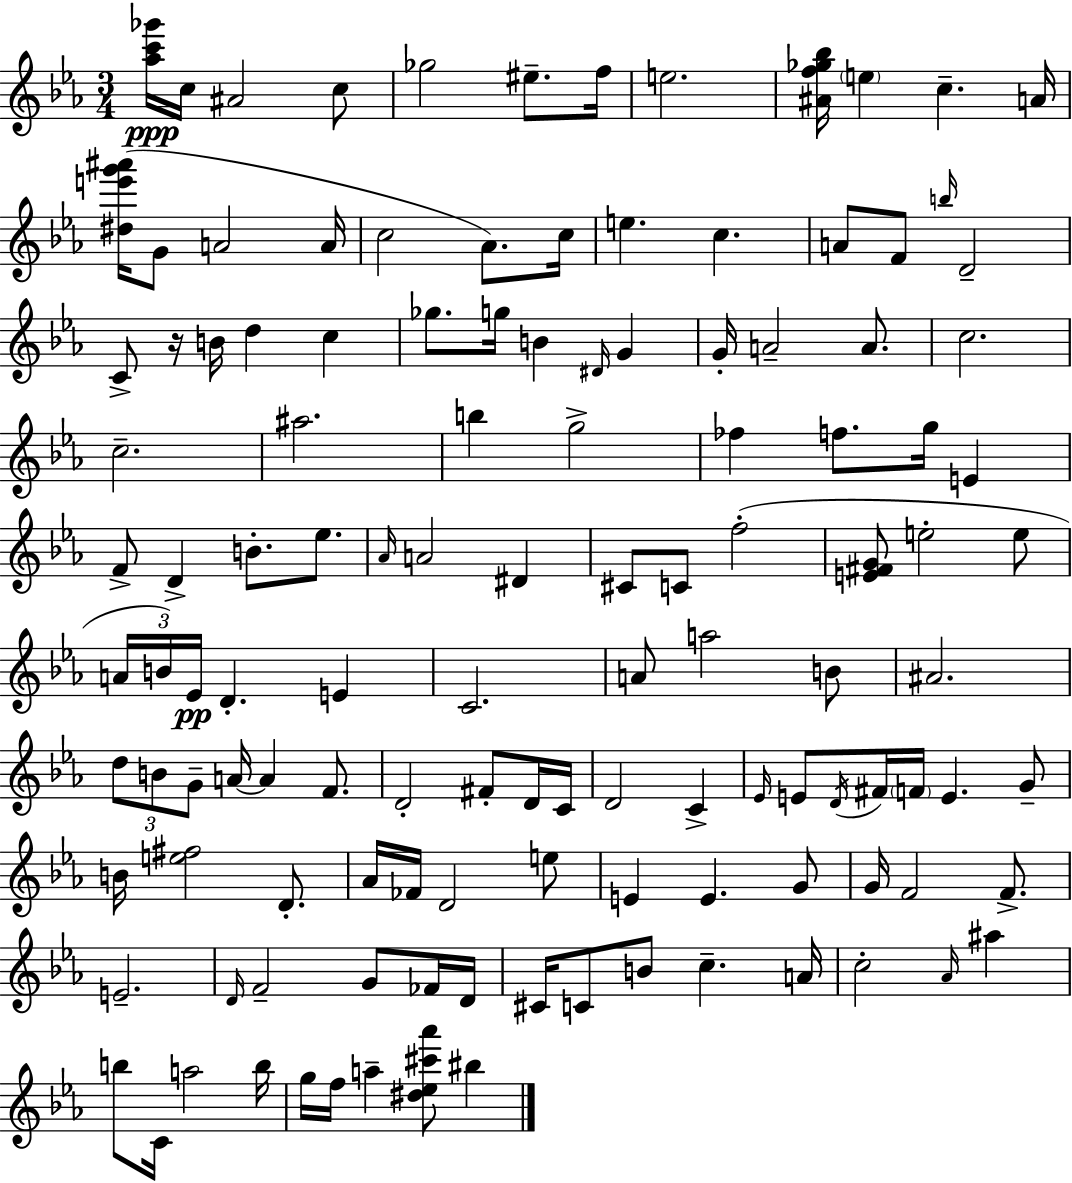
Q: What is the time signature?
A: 3/4